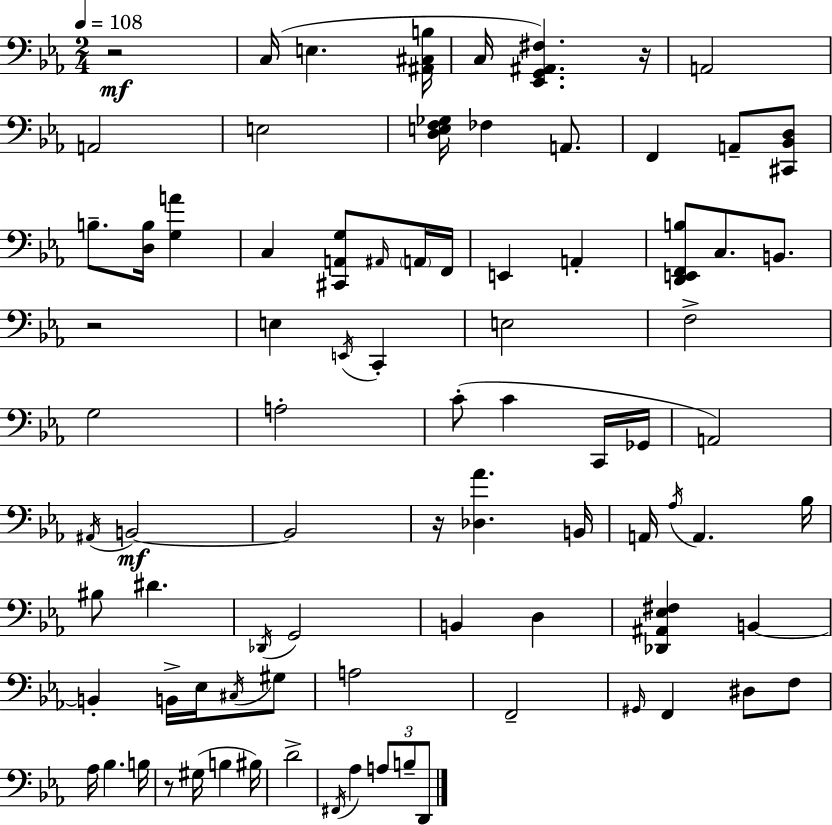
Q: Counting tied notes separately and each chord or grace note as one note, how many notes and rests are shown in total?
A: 84